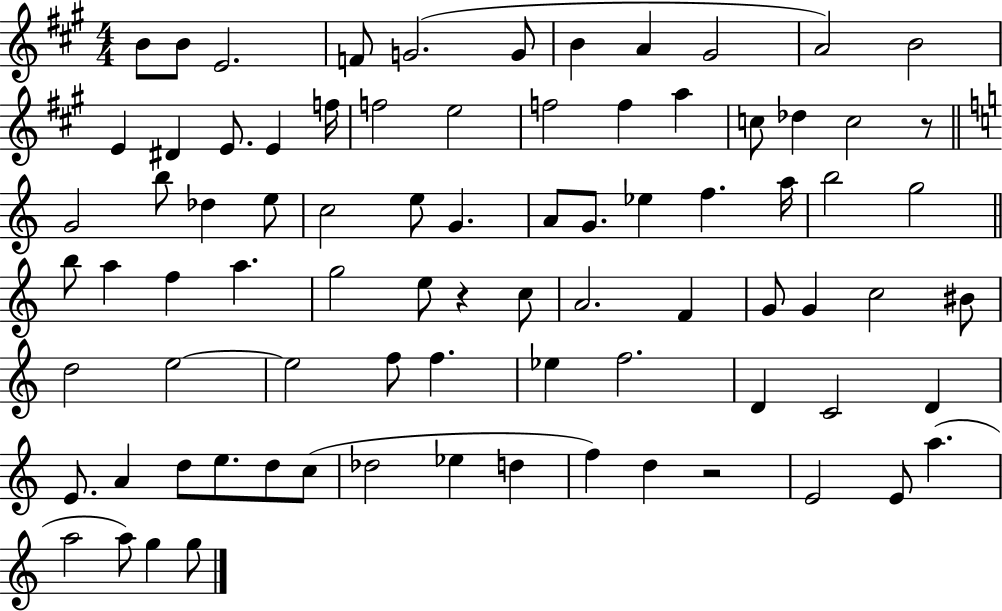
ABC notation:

X:1
T:
M:4/4
L:1/8
K:A
B B E6 | =F (=G6 =G | B2 A2 G4 | A4) B4 |
E2 ^D2 E3/2 E2 =f/2 | =f4 e4 | =f4 =f2 a2 | =c _d2 =c4 z ||
K:C
G4 b _d2 e | c4 e G3 | A G3/2 _e2 f3 a/2 | b4 g4 ||
K:C
b a2 f2 a3 | g4 e z2 c | A6 F2 | G G2 c4 ^B |
d4 e4- | e4 f f3 | _e2 f6 | D2 C4 D2 |
E3/2 A2 d e3/2 d (c | _d4 _e2 =d2 | f2) d2 z4 | E4 E (a3 |
a4 a) g2 g |]